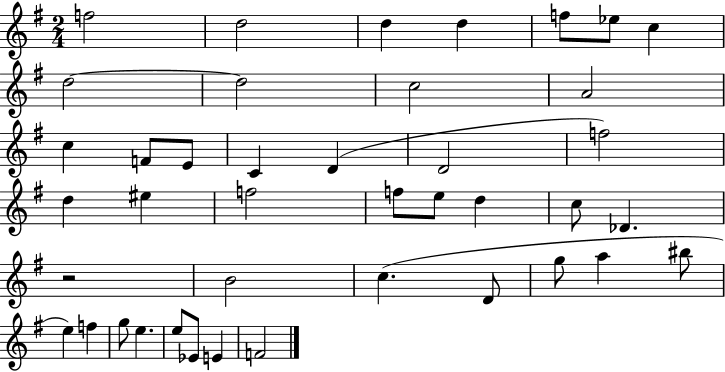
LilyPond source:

{
  \clef treble
  \numericTimeSignature
  \time 2/4
  \key g \major
  f''2 | d''2 | d''4 d''4 | f''8 ees''8 c''4 | \break d''2~ | d''2 | c''2 | a'2 | \break c''4 f'8 e'8 | c'4 d'4( | d'2 | f''2) | \break d''4 eis''4 | f''2 | f''8 e''8 d''4 | c''8 des'4. | \break r2 | b'2 | c''4.( d'8 | g''8 a''4 bis''8 | \break e''4) f''4 | g''8 e''4. | e''8 ees'8 e'4 | f'2 | \break \bar "|."
}